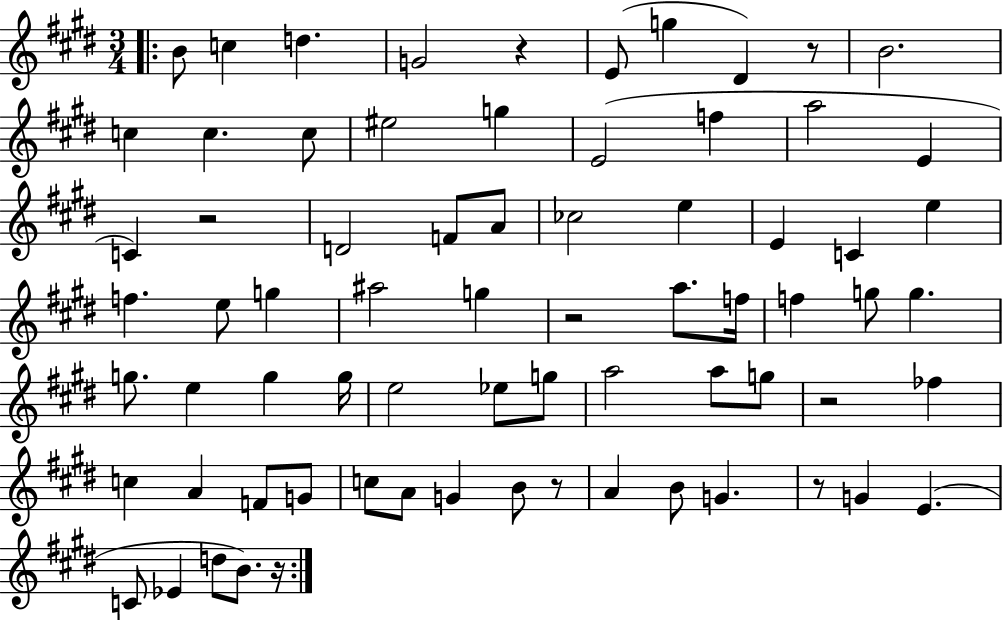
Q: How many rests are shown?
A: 8